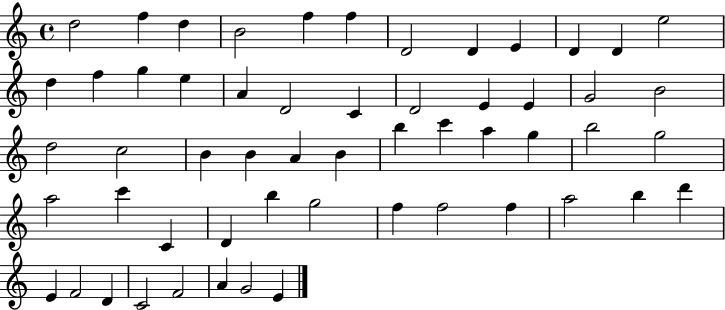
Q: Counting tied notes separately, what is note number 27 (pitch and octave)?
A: B4